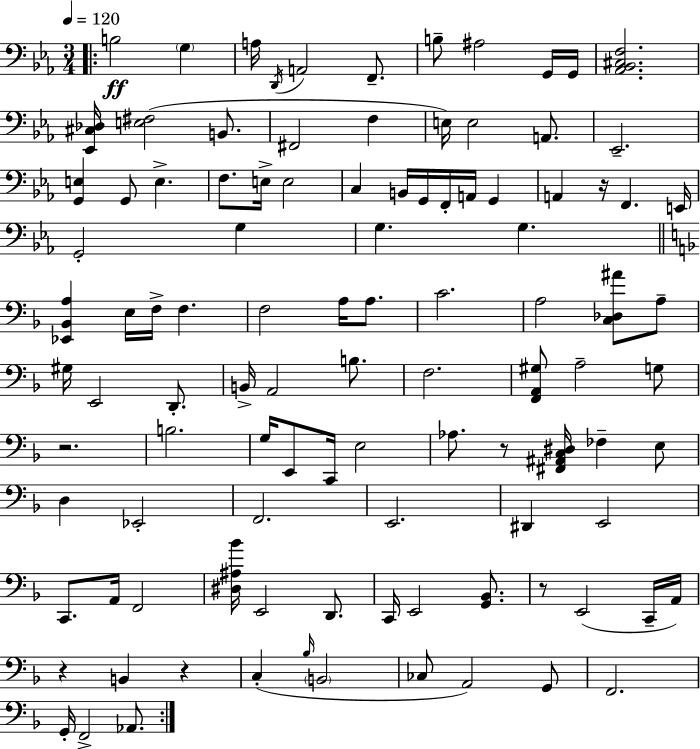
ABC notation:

X:1
T:
M:3/4
L:1/8
Q:1/4=120
K:Cm clef=bass
|: !ff!=B,4 G,2 | =A,/2 {/D,,/2} =A,,4 !tenuto!F,,3/2 | !tenuto!=B, ^A,4 G,,/2 G,,/2 | [A,,B,,^C,F,]6 |
[E,,^C,_D,]/2 ([=E,^F,]4 =B,,3/2 | ^F,,4 =F,2 | =E,/2) =E,4 =A,,3/2 | !tenuto!E,,6 |
[G,,=E,]2 G,, !accent!=E,3 | F,3/2 !accent!=E,/2 =E,4 | C,2 =B,,/2 G,,/2 .F,,/2 =A,,/2 G,,2 | =A,,2 z/2 F,,3 =E,,/2 |
.G,,4 G,2 | G,3 G,3 ||
K:F clef=bass
[_E,,B,,A,]2 =E,/2 !accent!F,/2 F,3 | F,4 A,/2 A,3/2 | C6 | A,4 [C,_D,^A] !tenuto!=A, |
^G,/2 E,,4 .D,,3/2 | !accent!=B,,/2 A,,4 =B,3/2 | F,6 | [F,,A,,^G,] !tenuto!A,4 =G, |
z6 | =B,6 | G,/2 E,, C,,/2 E,4 | _A,3/2 z [^F,,^A,,C,^D,]/2 !tenuto!_F,2 E, |
D,2 ._E,,4 | F,,6 | E,,6 | ^D,,2 E,,4 |
C,,3/2 A,,/2 F,,4 | [^D,^A,B]/2 E,,4 =D,,3/2 | C,,/2 E,,4 [G,,B,,]3/2 | z (E,,4 !tenuto!C,,/2 A,,/2) |
z2 =B,,2 z2 | (.C,2 {B,/2} =B,,4 | _C, A,,4) G,, | F,,6 |
.G,,/2 !accent!F,,4 _A,,3/2 :|